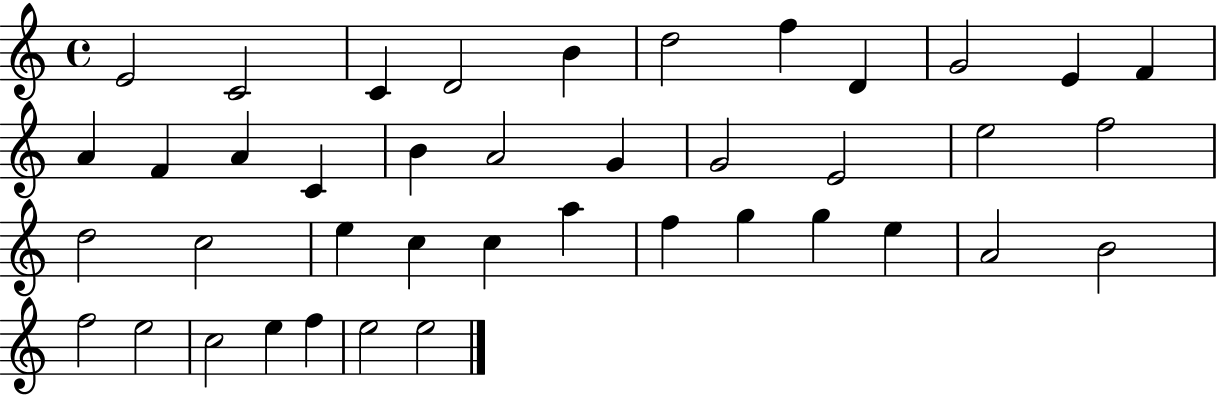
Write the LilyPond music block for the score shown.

{
  \clef treble
  \time 4/4
  \defaultTimeSignature
  \key c \major
  e'2 c'2 | c'4 d'2 b'4 | d''2 f''4 d'4 | g'2 e'4 f'4 | \break a'4 f'4 a'4 c'4 | b'4 a'2 g'4 | g'2 e'2 | e''2 f''2 | \break d''2 c''2 | e''4 c''4 c''4 a''4 | f''4 g''4 g''4 e''4 | a'2 b'2 | \break f''2 e''2 | c''2 e''4 f''4 | e''2 e''2 | \bar "|."
}